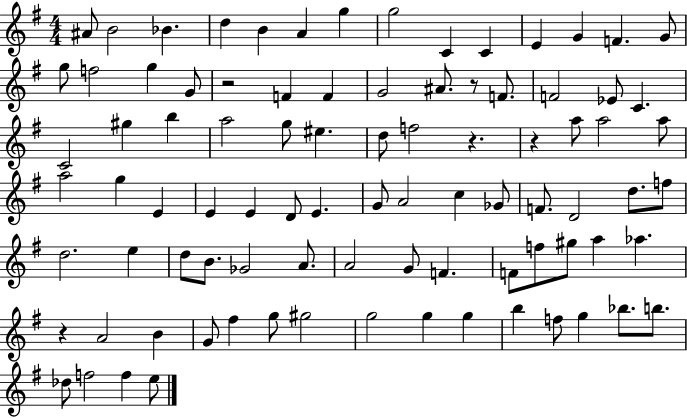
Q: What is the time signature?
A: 4/4